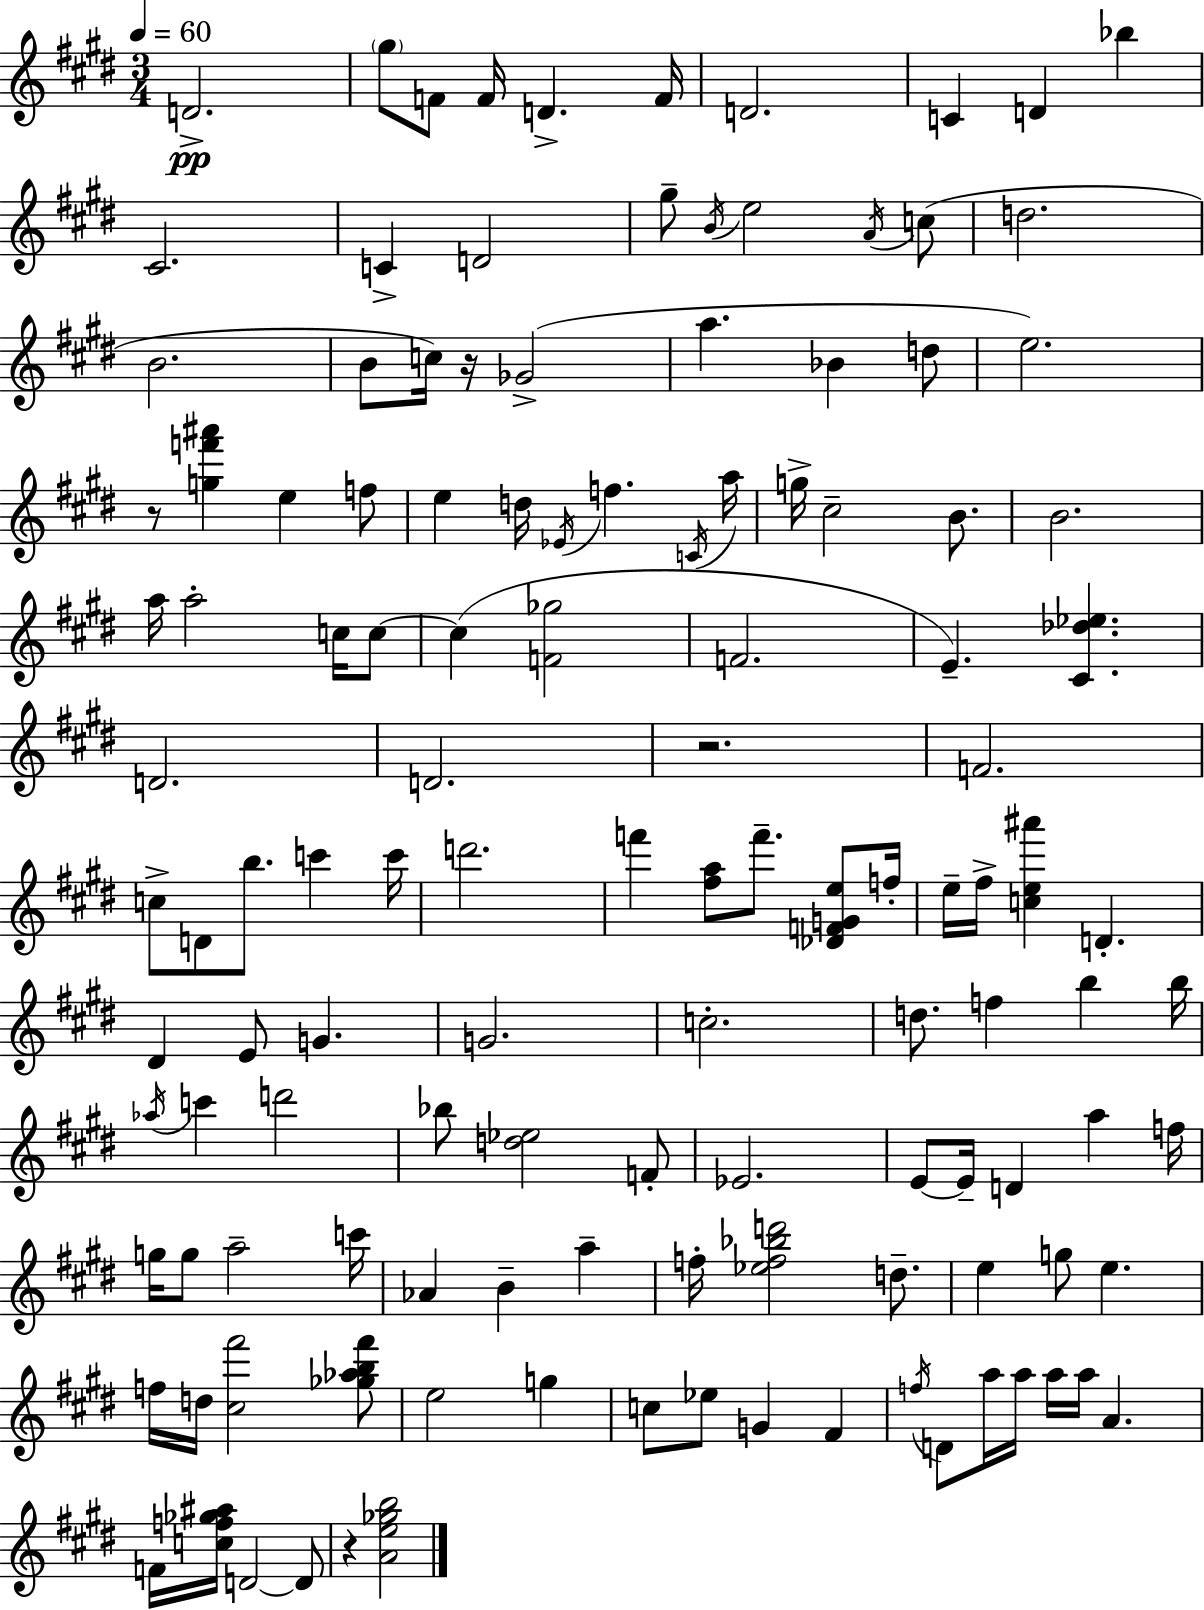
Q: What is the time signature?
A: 3/4